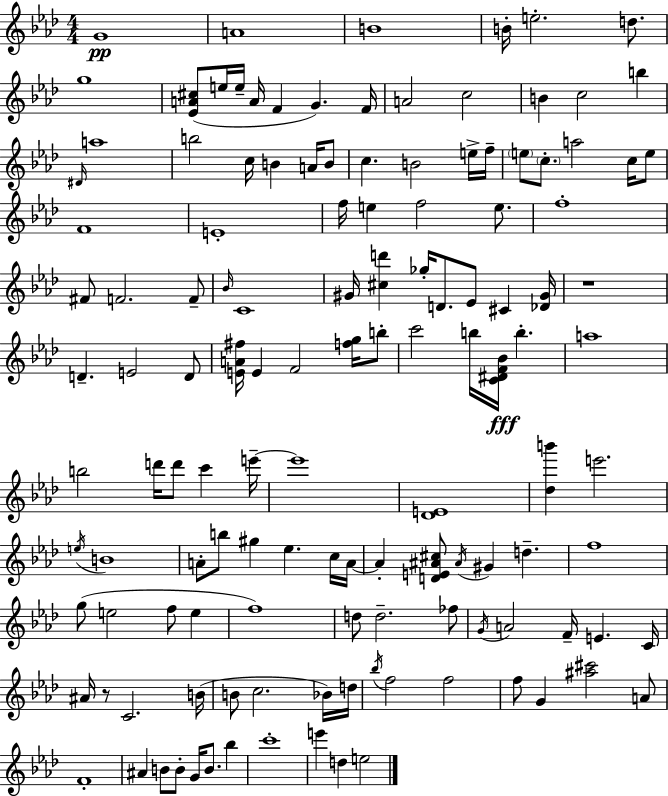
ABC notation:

X:1
T:
M:4/4
L:1/8
K:Fm
!pp!G8 | =A8 | =B8 | .=B/2 .=e6 =d3/2 |
g8 | ([E=A^c] =e/2 !tenuto!=e/2 =A/2 F2 G3) F/2 | =A4 c4 | =B2 c4 =b2 |
{^D/2} =a8 | =b4 c/2 =B2 =A/2 =B | c3 =B4 !accent!=e/2 !tenuto!f/2 | =e .c3/2 =a4 c/2 =e |
F8 | .=E8 | f/2 =e2 f4 =e3/2 | .f8 |
^F =F6 !tenuto!=F | {B/2} C8 | ^G/2 [^c=d']2 ._g/2 =D3/2 E ^C2 [_D^G]/2 | z8 |
!tenuto!=D3 =E4 =D | [=E=A^f]/2 =E2 =F4 [=fg]/2 .=b | c'4 =b/2 !fff![C^DF_B]/2 .=b3 | =a8 |
=b4 =d'/2 =d' c'2 !tenuto!=e'/2- | =e'8 | [D=E]8 | [d=b']2 =e'6 |
{/=e/2} =B8 | .=A =b ^g2 e3 c/2 =A/2- | .=A2 [=D=E^A^c] {/^A/2} ^G2 !tenuto!=d3 | f8 |
(g =e4 f =e2 | f8) | =d !tenuto!=d6 _f | {/G/2} =A4 !tenuto!F/2 =E3 C/2 |
^A/2 z C6 (=B/2 | =B c6 _B/2) =d/2 | {/b/2} f4 f4 | f G2 [^a^c']4 =A |
.F8 | ^A2 =B .=B G/2 =B3/2 _b2 | .c'8 | =e'2 =d2 =e4 |]